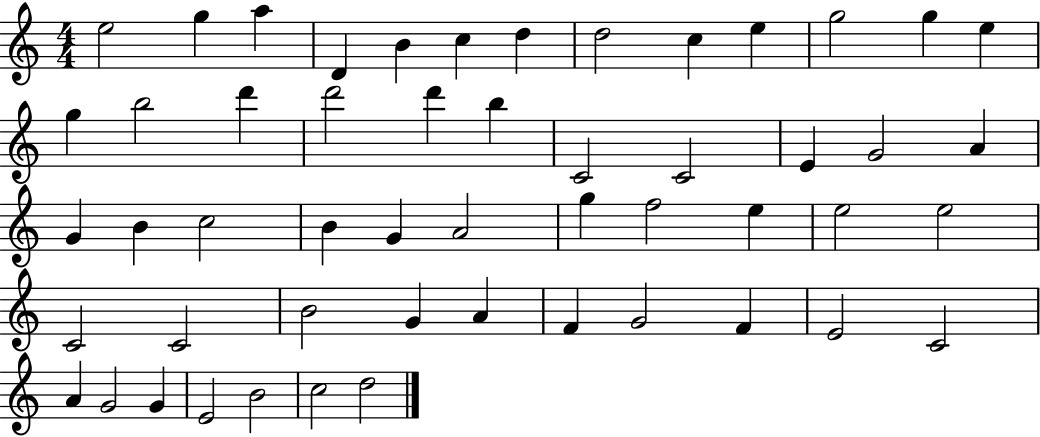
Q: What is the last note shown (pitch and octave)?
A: D5